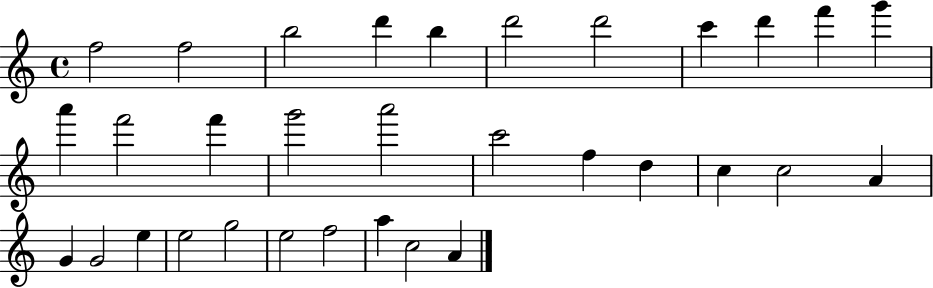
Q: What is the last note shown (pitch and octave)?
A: A4